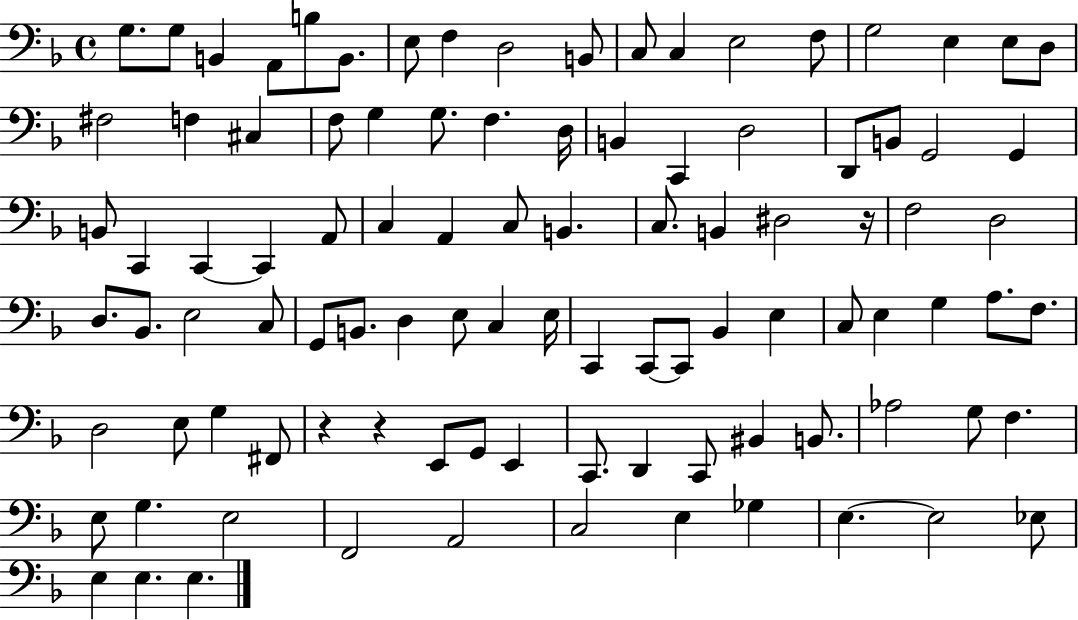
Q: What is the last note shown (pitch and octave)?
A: E3